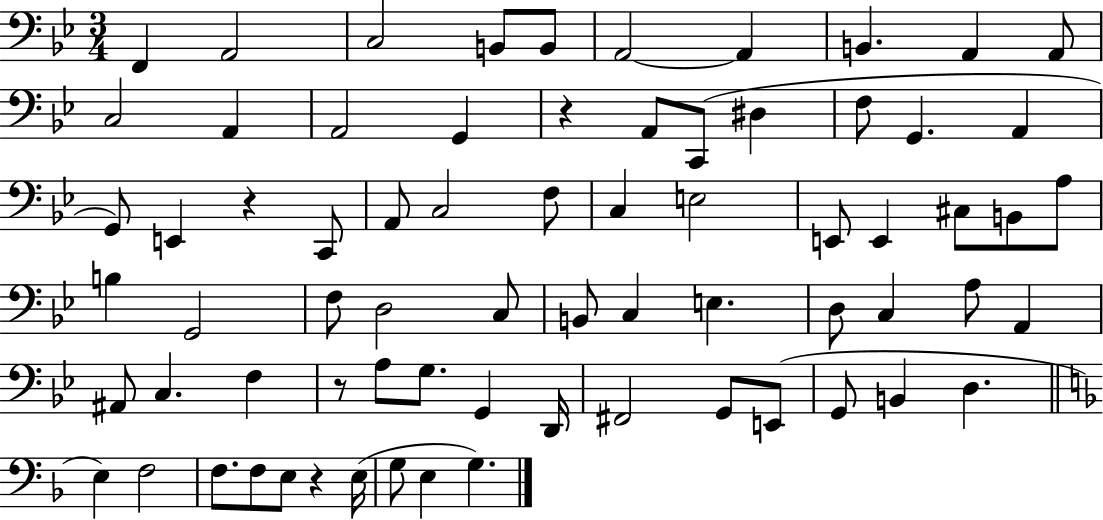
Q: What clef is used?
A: bass